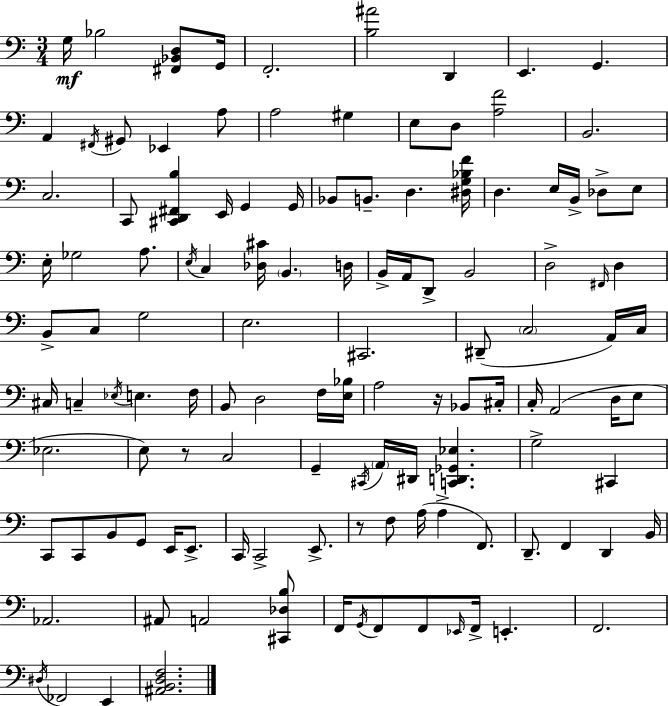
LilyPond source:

{
  \clef bass
  \numericTimeSignature
  \time 3/4
  \key c \major
  g16\mf bes2 <fis, bes, d>8 g,16 | f,2.-. | <b ais'>2 d,4 | e,4. g,4. | \break a,4 \acciaccatura { fis,16 } gis,8 ees,4 a8 | a2 gis4 | e8 d8 <a f'>2 | b,2. | \break c2. | c,8 <cis, d, fis, b>4 e,16 g,4 g,16 | bes,8 b,8.-- d4. <dis g bes f'>16 | d4. e16 b,16-> des8-> e8 | \break e16-. ges2 a8. | \acciaccatura { e16 } c4 <des cis'>16 \parenthesize b,4. d16 | b,16-> a,16 d,8-> b,2 | d2-> \grace { fis,16 } d4 | \break b,8-> c8 g2 | e2. | cis,2. | dis,8--( \parenthesize c2 a,16) c16 | \break cis16 c4-- \acciaccatura { ees16 } e4. f16 | b,8 d2 f16 <e bes>16 | a2 r16 bes,8 cis16-. | c16-. a,2( d16 e8 | \break ees2. | e8) r8 c2 | g,4-- \acciaccatura { cis,16 } \parenthesize a,16 dis,16 <c, d, ges, ees>4. | g2-> cis,4 | \break c,8 c,8 b,8 g,8 e,16 e,8.-> | c,16 c,2-> e,8.-> | r8 f8 a16( a4-> f,8.) | d,8.-- f,4 d,4 b,16 | \break aes,2. | ais,8 a,2 <cis, des b>8 | f,16 \acciaccatura { g,16 } f,8 f,8 \grace { ees,16 } f,16-> e,4.-. | f,2. | \break \acciaccatura { dis16 } fes,2 e,4 | <ais, b, d f>2. | \bar "|."
}